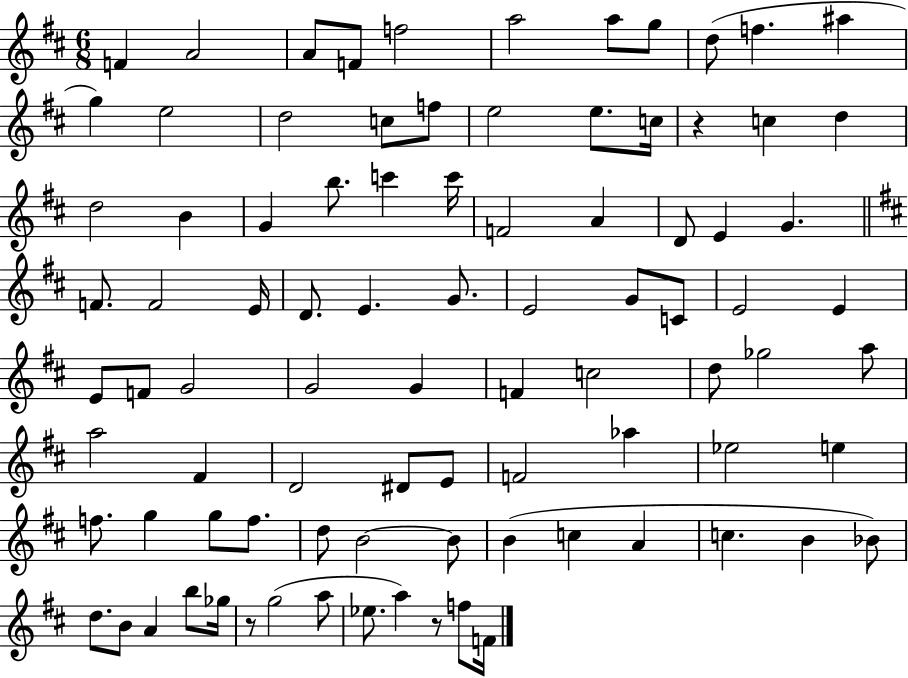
F4/q A4/h A4/e F4/e F5/h A5/h A5/e G5/e D5/e F5/q. A#5/q G5/q E5/h D5/h C5/e F5/e E5/h E5/e. C5/s R/q C5/q D5/q D5/h B4/q G4/q B5/e. C6/q C6/s F4/h A4/q D4/e E4/q G4/q. F4/e. F4/h E4/s D4/e. E4/q. G4/e. E4/h G4/e C4/e E4/h E4/q E4/e F4/e G4/h G4/h G4/q F4/q C5/h D5/e Gb5/h A5/e A5/h F#4/q D4/h D#4/e E4/e F4/h Ab5/q Eb5/h E5/q F5/e. G5/q G5/e F5/e. D5/e B4/h B4/e B4/q C5/q A4/q C5/q. B4/q Bb4/e D5/e. B4/e A4/q B5/e Gb5/s R/e G5/h A5/e Eb5/e. A5/q R/e F5/e F4/s